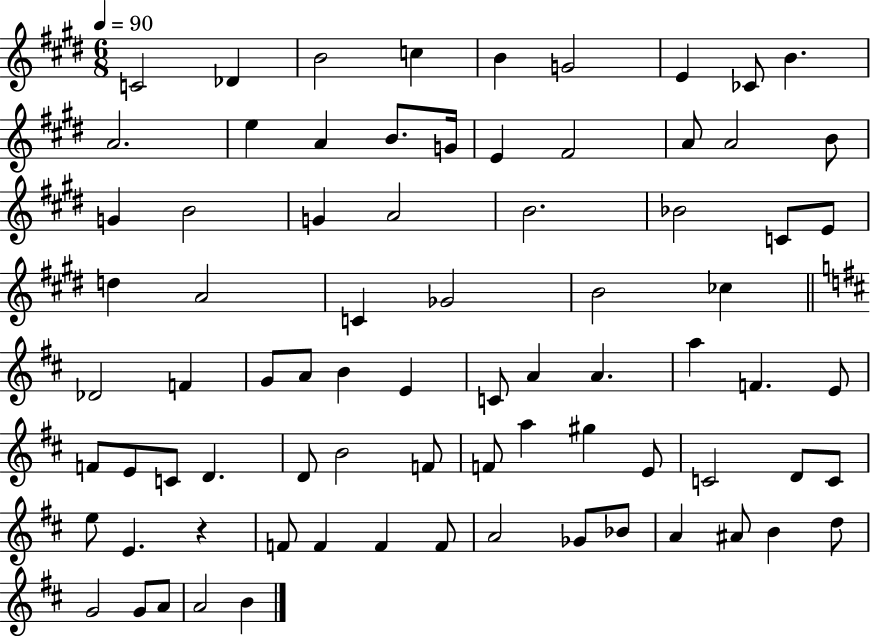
{
  \clef treble
  \numericTimeSignature
  \time 6/8
  \key e \major
  \tempo 4 = 90
  c'2 des'4 | b'2 c''4 | b'4 g'2 | e'4 ces'8 b'4. | \break a'2. | e''4 a'4 b'8. g'16 | e'4 fis'2 | a'8 a'2 b'8 | \break g'4 b'2 | g'4 a'2 | b'2. | bes'2 c'8 e'8 | \break d''4 a'2 | c'4 ges'2 | b'2 ces''4 | \bar "||" \break \key b \minor des'2 f'4 | g'8 a'8 b'4 e'4 | c'8 a'4 a'4. | a''4 f'4. e'8 | \break f'8 e'8 c'8 d'4. | d'8 b'2 f'8 | f'8 a''4 gis''4 e'8 | c'2 d'8 c'8 | \break e''8 e'4. r4 | f'8 f'4 f'4 f'8 | a'2 ges'8 bes'8 | a'4 ais'8 b'4 d''8 | \break g'2 g'8 a'8 | a'2 b'4 | \bar "|."
}